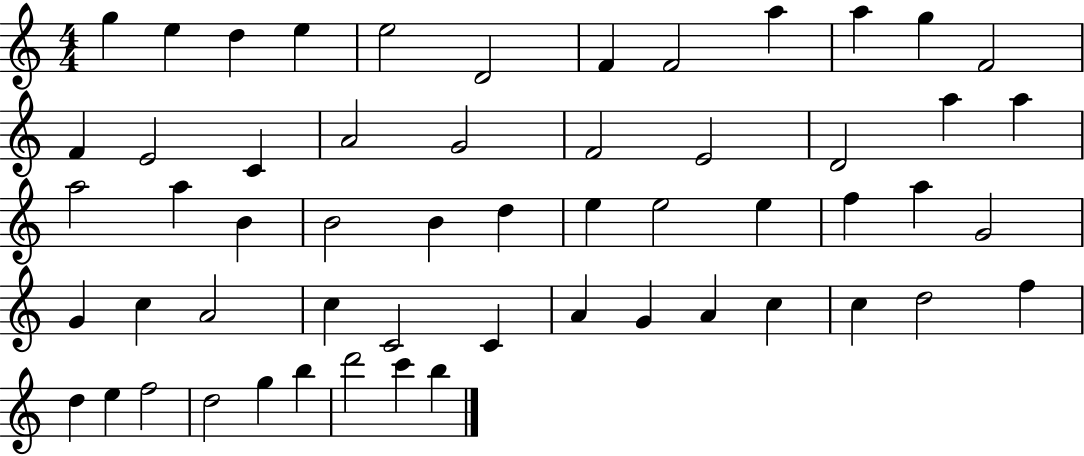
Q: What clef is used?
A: treble